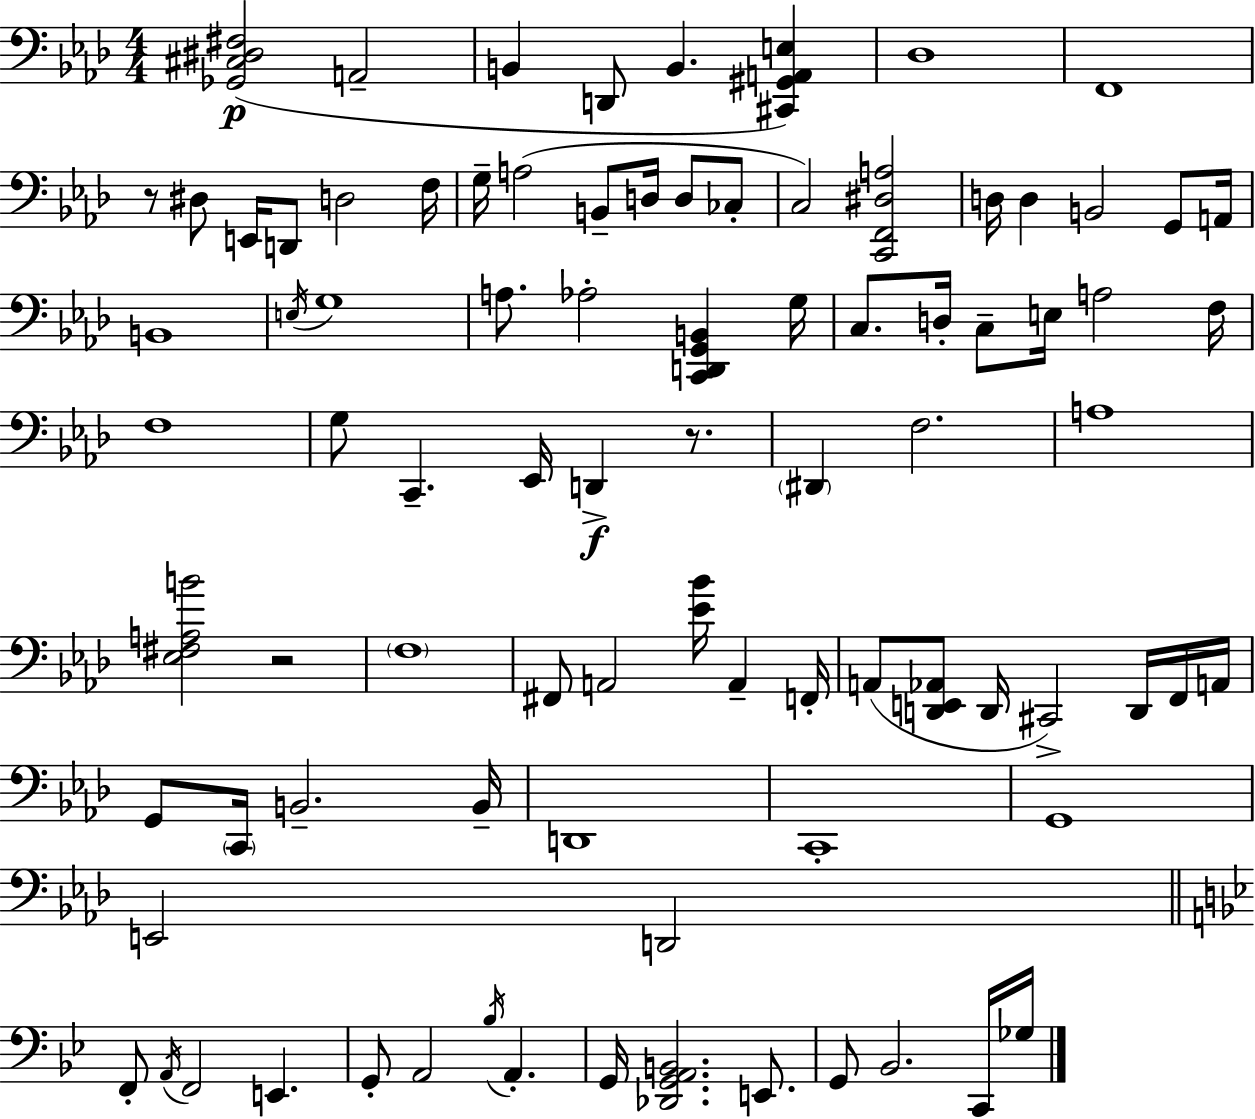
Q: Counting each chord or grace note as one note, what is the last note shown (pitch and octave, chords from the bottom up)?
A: Gb3